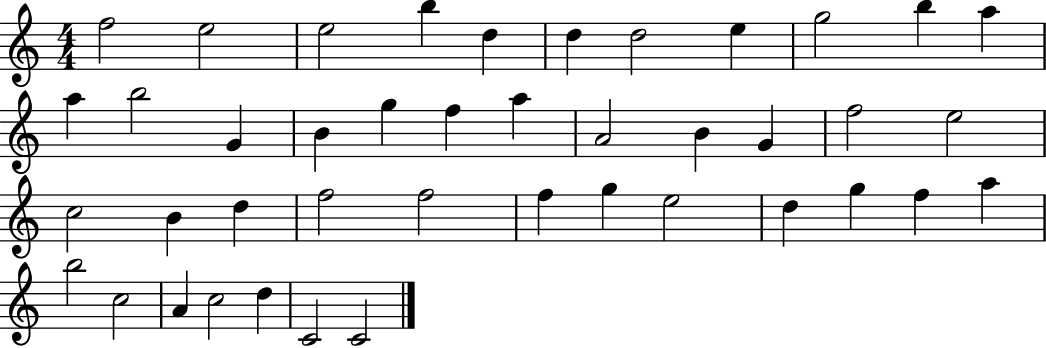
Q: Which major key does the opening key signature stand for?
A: C major